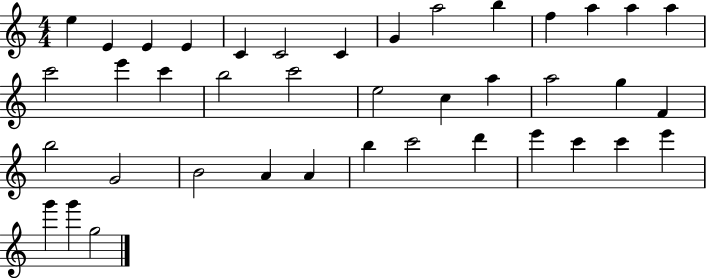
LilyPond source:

{
  \clef treble
  \numericTimeSignature
  \time 4/4
  \key c \major
  e''4 e'4 e'4 e'4 | c'4 c'2 c'4 | g'4 a''2 b''4 | f''4 a''4 a''4 a''4 | \break c'''2 e'''4 c'''4 | b''2 c'''2 | e''2 c''4 a''4 | a''2 g''4 f'4 | \break b''2 g'2 | b'2 a'4 a'4 | b''4 c'''2 d'''4 | e'''4 c'''4 c'''4 e'''4 | \break g'''4 g'''4 g''2 | \bar "|."
}